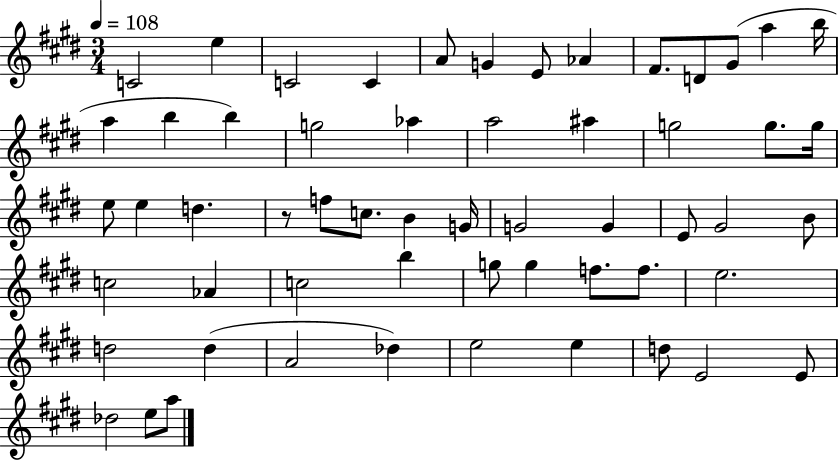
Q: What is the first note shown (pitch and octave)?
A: C4